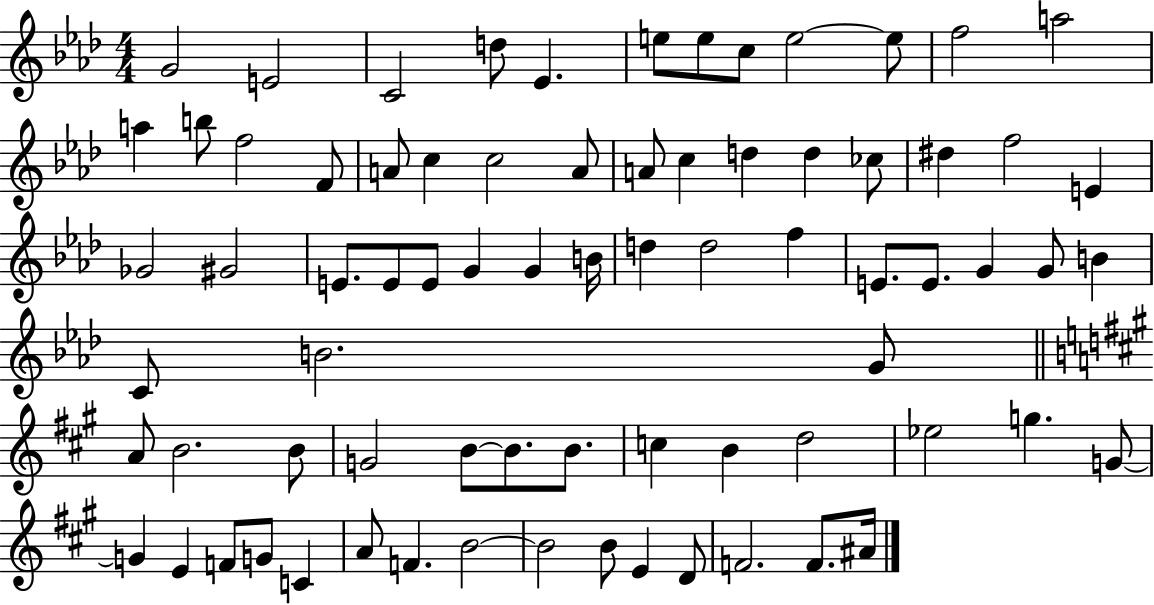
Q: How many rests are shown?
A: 0